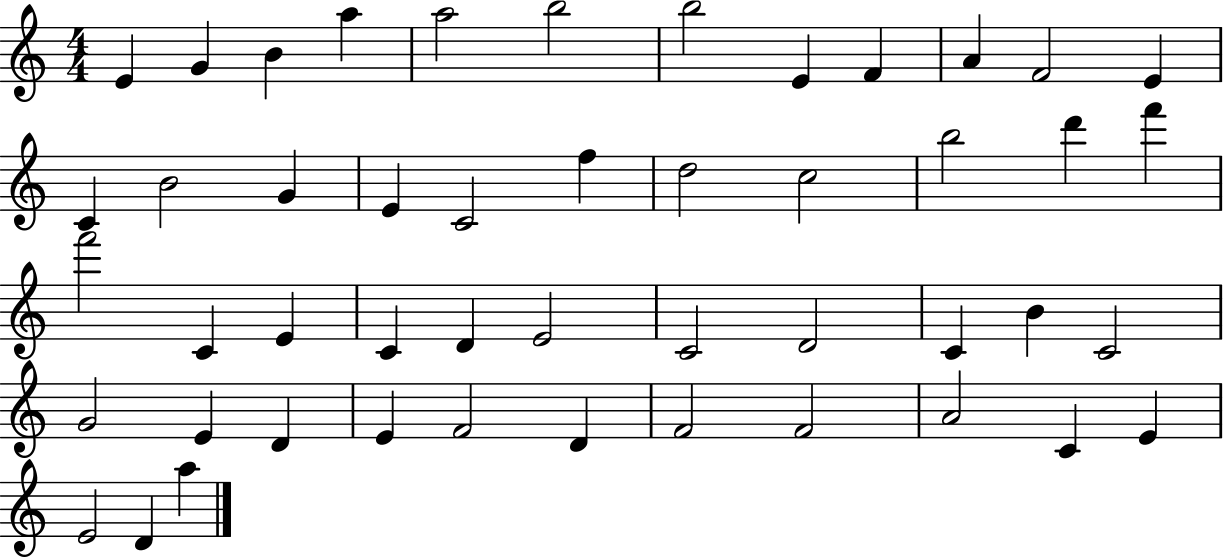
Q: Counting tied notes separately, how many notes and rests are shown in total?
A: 48